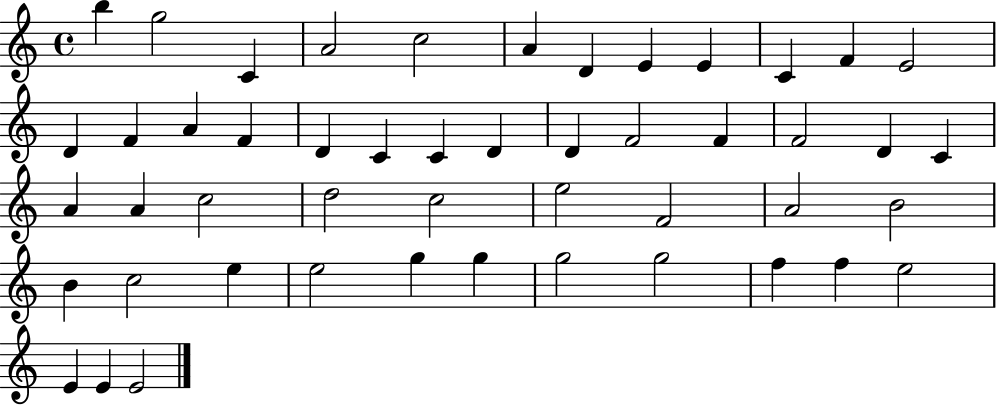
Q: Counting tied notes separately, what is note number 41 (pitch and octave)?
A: G5